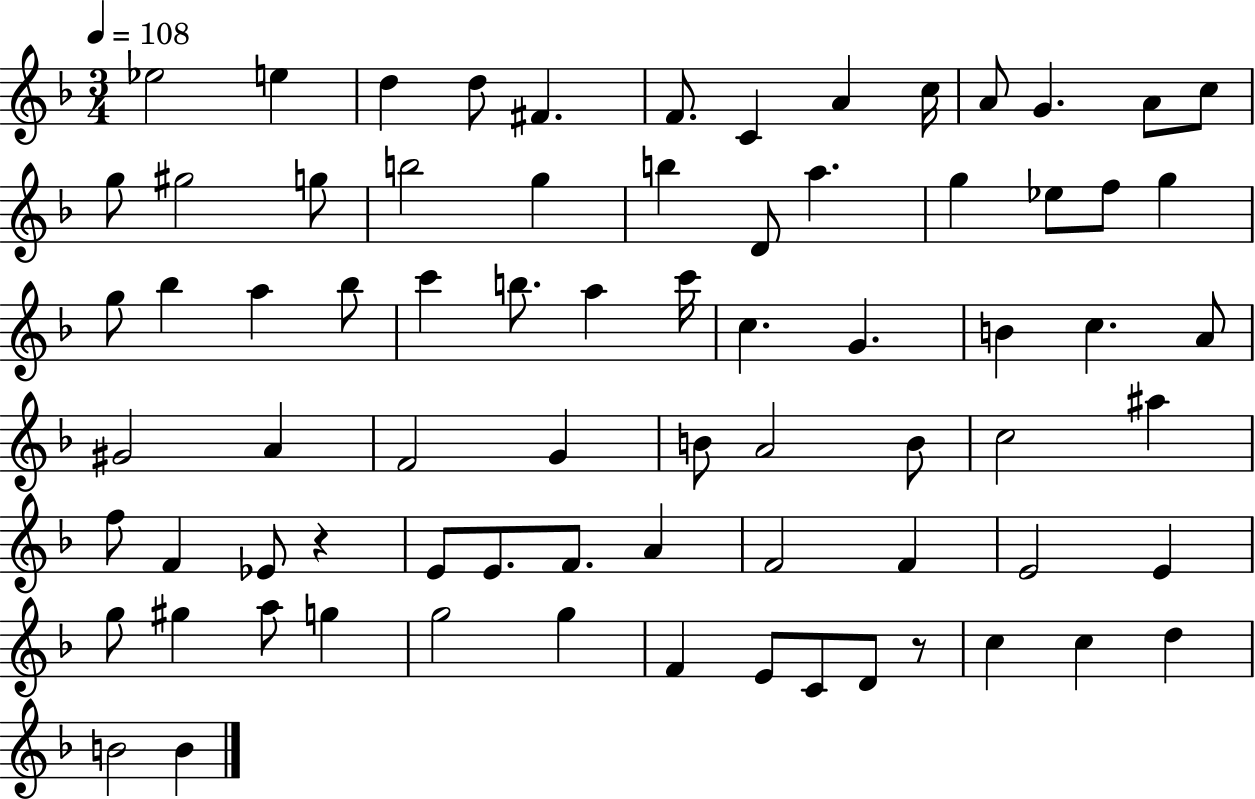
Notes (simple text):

Eb5/h E5/q D5/q D5/e F#4/q. F4/e. C4/q A4/q C5/s A4/e G4/q. A4/e C5/e G5/e G#5/h G5/e B5/h G5/q B5/q D4/e A5/q. G5/q Eb5/e F5/e G5/q G5/e Bb5/q A5/q Bb5/e C6/q B5/e. A5/q C6/s C5/q. G4/q. B4/q C5/q. A4/e G#4/h A4/q F4/h G4/q B4/e A4/h B4/e C5/h A#5/q F5/e F4/q Eb4/e R/q E4/e E4/e. F4/e. A4/q F4/h F4/q E4/h E4/q G5/e G#5/q A5/e G5/q G5/h G5/q F4/q E4/e C4/e D4/e R/e C5/q C5/q D5/q B4/h B4/q